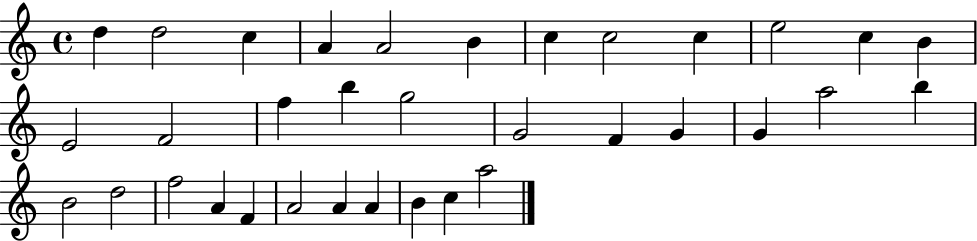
X:1
T:
M:C
L:1/8
K:C
d2 d4 c2 | A2 A4 B2 | c2 c4 c2 | e4 c2 B2 |
E4 F4 | f2 b2 g4 | G4 F2 G2 | G2 a4 b2 |
B4 d4 | f4 A2 F2 | A4 A2 A2 | B2 c2 a4 |]